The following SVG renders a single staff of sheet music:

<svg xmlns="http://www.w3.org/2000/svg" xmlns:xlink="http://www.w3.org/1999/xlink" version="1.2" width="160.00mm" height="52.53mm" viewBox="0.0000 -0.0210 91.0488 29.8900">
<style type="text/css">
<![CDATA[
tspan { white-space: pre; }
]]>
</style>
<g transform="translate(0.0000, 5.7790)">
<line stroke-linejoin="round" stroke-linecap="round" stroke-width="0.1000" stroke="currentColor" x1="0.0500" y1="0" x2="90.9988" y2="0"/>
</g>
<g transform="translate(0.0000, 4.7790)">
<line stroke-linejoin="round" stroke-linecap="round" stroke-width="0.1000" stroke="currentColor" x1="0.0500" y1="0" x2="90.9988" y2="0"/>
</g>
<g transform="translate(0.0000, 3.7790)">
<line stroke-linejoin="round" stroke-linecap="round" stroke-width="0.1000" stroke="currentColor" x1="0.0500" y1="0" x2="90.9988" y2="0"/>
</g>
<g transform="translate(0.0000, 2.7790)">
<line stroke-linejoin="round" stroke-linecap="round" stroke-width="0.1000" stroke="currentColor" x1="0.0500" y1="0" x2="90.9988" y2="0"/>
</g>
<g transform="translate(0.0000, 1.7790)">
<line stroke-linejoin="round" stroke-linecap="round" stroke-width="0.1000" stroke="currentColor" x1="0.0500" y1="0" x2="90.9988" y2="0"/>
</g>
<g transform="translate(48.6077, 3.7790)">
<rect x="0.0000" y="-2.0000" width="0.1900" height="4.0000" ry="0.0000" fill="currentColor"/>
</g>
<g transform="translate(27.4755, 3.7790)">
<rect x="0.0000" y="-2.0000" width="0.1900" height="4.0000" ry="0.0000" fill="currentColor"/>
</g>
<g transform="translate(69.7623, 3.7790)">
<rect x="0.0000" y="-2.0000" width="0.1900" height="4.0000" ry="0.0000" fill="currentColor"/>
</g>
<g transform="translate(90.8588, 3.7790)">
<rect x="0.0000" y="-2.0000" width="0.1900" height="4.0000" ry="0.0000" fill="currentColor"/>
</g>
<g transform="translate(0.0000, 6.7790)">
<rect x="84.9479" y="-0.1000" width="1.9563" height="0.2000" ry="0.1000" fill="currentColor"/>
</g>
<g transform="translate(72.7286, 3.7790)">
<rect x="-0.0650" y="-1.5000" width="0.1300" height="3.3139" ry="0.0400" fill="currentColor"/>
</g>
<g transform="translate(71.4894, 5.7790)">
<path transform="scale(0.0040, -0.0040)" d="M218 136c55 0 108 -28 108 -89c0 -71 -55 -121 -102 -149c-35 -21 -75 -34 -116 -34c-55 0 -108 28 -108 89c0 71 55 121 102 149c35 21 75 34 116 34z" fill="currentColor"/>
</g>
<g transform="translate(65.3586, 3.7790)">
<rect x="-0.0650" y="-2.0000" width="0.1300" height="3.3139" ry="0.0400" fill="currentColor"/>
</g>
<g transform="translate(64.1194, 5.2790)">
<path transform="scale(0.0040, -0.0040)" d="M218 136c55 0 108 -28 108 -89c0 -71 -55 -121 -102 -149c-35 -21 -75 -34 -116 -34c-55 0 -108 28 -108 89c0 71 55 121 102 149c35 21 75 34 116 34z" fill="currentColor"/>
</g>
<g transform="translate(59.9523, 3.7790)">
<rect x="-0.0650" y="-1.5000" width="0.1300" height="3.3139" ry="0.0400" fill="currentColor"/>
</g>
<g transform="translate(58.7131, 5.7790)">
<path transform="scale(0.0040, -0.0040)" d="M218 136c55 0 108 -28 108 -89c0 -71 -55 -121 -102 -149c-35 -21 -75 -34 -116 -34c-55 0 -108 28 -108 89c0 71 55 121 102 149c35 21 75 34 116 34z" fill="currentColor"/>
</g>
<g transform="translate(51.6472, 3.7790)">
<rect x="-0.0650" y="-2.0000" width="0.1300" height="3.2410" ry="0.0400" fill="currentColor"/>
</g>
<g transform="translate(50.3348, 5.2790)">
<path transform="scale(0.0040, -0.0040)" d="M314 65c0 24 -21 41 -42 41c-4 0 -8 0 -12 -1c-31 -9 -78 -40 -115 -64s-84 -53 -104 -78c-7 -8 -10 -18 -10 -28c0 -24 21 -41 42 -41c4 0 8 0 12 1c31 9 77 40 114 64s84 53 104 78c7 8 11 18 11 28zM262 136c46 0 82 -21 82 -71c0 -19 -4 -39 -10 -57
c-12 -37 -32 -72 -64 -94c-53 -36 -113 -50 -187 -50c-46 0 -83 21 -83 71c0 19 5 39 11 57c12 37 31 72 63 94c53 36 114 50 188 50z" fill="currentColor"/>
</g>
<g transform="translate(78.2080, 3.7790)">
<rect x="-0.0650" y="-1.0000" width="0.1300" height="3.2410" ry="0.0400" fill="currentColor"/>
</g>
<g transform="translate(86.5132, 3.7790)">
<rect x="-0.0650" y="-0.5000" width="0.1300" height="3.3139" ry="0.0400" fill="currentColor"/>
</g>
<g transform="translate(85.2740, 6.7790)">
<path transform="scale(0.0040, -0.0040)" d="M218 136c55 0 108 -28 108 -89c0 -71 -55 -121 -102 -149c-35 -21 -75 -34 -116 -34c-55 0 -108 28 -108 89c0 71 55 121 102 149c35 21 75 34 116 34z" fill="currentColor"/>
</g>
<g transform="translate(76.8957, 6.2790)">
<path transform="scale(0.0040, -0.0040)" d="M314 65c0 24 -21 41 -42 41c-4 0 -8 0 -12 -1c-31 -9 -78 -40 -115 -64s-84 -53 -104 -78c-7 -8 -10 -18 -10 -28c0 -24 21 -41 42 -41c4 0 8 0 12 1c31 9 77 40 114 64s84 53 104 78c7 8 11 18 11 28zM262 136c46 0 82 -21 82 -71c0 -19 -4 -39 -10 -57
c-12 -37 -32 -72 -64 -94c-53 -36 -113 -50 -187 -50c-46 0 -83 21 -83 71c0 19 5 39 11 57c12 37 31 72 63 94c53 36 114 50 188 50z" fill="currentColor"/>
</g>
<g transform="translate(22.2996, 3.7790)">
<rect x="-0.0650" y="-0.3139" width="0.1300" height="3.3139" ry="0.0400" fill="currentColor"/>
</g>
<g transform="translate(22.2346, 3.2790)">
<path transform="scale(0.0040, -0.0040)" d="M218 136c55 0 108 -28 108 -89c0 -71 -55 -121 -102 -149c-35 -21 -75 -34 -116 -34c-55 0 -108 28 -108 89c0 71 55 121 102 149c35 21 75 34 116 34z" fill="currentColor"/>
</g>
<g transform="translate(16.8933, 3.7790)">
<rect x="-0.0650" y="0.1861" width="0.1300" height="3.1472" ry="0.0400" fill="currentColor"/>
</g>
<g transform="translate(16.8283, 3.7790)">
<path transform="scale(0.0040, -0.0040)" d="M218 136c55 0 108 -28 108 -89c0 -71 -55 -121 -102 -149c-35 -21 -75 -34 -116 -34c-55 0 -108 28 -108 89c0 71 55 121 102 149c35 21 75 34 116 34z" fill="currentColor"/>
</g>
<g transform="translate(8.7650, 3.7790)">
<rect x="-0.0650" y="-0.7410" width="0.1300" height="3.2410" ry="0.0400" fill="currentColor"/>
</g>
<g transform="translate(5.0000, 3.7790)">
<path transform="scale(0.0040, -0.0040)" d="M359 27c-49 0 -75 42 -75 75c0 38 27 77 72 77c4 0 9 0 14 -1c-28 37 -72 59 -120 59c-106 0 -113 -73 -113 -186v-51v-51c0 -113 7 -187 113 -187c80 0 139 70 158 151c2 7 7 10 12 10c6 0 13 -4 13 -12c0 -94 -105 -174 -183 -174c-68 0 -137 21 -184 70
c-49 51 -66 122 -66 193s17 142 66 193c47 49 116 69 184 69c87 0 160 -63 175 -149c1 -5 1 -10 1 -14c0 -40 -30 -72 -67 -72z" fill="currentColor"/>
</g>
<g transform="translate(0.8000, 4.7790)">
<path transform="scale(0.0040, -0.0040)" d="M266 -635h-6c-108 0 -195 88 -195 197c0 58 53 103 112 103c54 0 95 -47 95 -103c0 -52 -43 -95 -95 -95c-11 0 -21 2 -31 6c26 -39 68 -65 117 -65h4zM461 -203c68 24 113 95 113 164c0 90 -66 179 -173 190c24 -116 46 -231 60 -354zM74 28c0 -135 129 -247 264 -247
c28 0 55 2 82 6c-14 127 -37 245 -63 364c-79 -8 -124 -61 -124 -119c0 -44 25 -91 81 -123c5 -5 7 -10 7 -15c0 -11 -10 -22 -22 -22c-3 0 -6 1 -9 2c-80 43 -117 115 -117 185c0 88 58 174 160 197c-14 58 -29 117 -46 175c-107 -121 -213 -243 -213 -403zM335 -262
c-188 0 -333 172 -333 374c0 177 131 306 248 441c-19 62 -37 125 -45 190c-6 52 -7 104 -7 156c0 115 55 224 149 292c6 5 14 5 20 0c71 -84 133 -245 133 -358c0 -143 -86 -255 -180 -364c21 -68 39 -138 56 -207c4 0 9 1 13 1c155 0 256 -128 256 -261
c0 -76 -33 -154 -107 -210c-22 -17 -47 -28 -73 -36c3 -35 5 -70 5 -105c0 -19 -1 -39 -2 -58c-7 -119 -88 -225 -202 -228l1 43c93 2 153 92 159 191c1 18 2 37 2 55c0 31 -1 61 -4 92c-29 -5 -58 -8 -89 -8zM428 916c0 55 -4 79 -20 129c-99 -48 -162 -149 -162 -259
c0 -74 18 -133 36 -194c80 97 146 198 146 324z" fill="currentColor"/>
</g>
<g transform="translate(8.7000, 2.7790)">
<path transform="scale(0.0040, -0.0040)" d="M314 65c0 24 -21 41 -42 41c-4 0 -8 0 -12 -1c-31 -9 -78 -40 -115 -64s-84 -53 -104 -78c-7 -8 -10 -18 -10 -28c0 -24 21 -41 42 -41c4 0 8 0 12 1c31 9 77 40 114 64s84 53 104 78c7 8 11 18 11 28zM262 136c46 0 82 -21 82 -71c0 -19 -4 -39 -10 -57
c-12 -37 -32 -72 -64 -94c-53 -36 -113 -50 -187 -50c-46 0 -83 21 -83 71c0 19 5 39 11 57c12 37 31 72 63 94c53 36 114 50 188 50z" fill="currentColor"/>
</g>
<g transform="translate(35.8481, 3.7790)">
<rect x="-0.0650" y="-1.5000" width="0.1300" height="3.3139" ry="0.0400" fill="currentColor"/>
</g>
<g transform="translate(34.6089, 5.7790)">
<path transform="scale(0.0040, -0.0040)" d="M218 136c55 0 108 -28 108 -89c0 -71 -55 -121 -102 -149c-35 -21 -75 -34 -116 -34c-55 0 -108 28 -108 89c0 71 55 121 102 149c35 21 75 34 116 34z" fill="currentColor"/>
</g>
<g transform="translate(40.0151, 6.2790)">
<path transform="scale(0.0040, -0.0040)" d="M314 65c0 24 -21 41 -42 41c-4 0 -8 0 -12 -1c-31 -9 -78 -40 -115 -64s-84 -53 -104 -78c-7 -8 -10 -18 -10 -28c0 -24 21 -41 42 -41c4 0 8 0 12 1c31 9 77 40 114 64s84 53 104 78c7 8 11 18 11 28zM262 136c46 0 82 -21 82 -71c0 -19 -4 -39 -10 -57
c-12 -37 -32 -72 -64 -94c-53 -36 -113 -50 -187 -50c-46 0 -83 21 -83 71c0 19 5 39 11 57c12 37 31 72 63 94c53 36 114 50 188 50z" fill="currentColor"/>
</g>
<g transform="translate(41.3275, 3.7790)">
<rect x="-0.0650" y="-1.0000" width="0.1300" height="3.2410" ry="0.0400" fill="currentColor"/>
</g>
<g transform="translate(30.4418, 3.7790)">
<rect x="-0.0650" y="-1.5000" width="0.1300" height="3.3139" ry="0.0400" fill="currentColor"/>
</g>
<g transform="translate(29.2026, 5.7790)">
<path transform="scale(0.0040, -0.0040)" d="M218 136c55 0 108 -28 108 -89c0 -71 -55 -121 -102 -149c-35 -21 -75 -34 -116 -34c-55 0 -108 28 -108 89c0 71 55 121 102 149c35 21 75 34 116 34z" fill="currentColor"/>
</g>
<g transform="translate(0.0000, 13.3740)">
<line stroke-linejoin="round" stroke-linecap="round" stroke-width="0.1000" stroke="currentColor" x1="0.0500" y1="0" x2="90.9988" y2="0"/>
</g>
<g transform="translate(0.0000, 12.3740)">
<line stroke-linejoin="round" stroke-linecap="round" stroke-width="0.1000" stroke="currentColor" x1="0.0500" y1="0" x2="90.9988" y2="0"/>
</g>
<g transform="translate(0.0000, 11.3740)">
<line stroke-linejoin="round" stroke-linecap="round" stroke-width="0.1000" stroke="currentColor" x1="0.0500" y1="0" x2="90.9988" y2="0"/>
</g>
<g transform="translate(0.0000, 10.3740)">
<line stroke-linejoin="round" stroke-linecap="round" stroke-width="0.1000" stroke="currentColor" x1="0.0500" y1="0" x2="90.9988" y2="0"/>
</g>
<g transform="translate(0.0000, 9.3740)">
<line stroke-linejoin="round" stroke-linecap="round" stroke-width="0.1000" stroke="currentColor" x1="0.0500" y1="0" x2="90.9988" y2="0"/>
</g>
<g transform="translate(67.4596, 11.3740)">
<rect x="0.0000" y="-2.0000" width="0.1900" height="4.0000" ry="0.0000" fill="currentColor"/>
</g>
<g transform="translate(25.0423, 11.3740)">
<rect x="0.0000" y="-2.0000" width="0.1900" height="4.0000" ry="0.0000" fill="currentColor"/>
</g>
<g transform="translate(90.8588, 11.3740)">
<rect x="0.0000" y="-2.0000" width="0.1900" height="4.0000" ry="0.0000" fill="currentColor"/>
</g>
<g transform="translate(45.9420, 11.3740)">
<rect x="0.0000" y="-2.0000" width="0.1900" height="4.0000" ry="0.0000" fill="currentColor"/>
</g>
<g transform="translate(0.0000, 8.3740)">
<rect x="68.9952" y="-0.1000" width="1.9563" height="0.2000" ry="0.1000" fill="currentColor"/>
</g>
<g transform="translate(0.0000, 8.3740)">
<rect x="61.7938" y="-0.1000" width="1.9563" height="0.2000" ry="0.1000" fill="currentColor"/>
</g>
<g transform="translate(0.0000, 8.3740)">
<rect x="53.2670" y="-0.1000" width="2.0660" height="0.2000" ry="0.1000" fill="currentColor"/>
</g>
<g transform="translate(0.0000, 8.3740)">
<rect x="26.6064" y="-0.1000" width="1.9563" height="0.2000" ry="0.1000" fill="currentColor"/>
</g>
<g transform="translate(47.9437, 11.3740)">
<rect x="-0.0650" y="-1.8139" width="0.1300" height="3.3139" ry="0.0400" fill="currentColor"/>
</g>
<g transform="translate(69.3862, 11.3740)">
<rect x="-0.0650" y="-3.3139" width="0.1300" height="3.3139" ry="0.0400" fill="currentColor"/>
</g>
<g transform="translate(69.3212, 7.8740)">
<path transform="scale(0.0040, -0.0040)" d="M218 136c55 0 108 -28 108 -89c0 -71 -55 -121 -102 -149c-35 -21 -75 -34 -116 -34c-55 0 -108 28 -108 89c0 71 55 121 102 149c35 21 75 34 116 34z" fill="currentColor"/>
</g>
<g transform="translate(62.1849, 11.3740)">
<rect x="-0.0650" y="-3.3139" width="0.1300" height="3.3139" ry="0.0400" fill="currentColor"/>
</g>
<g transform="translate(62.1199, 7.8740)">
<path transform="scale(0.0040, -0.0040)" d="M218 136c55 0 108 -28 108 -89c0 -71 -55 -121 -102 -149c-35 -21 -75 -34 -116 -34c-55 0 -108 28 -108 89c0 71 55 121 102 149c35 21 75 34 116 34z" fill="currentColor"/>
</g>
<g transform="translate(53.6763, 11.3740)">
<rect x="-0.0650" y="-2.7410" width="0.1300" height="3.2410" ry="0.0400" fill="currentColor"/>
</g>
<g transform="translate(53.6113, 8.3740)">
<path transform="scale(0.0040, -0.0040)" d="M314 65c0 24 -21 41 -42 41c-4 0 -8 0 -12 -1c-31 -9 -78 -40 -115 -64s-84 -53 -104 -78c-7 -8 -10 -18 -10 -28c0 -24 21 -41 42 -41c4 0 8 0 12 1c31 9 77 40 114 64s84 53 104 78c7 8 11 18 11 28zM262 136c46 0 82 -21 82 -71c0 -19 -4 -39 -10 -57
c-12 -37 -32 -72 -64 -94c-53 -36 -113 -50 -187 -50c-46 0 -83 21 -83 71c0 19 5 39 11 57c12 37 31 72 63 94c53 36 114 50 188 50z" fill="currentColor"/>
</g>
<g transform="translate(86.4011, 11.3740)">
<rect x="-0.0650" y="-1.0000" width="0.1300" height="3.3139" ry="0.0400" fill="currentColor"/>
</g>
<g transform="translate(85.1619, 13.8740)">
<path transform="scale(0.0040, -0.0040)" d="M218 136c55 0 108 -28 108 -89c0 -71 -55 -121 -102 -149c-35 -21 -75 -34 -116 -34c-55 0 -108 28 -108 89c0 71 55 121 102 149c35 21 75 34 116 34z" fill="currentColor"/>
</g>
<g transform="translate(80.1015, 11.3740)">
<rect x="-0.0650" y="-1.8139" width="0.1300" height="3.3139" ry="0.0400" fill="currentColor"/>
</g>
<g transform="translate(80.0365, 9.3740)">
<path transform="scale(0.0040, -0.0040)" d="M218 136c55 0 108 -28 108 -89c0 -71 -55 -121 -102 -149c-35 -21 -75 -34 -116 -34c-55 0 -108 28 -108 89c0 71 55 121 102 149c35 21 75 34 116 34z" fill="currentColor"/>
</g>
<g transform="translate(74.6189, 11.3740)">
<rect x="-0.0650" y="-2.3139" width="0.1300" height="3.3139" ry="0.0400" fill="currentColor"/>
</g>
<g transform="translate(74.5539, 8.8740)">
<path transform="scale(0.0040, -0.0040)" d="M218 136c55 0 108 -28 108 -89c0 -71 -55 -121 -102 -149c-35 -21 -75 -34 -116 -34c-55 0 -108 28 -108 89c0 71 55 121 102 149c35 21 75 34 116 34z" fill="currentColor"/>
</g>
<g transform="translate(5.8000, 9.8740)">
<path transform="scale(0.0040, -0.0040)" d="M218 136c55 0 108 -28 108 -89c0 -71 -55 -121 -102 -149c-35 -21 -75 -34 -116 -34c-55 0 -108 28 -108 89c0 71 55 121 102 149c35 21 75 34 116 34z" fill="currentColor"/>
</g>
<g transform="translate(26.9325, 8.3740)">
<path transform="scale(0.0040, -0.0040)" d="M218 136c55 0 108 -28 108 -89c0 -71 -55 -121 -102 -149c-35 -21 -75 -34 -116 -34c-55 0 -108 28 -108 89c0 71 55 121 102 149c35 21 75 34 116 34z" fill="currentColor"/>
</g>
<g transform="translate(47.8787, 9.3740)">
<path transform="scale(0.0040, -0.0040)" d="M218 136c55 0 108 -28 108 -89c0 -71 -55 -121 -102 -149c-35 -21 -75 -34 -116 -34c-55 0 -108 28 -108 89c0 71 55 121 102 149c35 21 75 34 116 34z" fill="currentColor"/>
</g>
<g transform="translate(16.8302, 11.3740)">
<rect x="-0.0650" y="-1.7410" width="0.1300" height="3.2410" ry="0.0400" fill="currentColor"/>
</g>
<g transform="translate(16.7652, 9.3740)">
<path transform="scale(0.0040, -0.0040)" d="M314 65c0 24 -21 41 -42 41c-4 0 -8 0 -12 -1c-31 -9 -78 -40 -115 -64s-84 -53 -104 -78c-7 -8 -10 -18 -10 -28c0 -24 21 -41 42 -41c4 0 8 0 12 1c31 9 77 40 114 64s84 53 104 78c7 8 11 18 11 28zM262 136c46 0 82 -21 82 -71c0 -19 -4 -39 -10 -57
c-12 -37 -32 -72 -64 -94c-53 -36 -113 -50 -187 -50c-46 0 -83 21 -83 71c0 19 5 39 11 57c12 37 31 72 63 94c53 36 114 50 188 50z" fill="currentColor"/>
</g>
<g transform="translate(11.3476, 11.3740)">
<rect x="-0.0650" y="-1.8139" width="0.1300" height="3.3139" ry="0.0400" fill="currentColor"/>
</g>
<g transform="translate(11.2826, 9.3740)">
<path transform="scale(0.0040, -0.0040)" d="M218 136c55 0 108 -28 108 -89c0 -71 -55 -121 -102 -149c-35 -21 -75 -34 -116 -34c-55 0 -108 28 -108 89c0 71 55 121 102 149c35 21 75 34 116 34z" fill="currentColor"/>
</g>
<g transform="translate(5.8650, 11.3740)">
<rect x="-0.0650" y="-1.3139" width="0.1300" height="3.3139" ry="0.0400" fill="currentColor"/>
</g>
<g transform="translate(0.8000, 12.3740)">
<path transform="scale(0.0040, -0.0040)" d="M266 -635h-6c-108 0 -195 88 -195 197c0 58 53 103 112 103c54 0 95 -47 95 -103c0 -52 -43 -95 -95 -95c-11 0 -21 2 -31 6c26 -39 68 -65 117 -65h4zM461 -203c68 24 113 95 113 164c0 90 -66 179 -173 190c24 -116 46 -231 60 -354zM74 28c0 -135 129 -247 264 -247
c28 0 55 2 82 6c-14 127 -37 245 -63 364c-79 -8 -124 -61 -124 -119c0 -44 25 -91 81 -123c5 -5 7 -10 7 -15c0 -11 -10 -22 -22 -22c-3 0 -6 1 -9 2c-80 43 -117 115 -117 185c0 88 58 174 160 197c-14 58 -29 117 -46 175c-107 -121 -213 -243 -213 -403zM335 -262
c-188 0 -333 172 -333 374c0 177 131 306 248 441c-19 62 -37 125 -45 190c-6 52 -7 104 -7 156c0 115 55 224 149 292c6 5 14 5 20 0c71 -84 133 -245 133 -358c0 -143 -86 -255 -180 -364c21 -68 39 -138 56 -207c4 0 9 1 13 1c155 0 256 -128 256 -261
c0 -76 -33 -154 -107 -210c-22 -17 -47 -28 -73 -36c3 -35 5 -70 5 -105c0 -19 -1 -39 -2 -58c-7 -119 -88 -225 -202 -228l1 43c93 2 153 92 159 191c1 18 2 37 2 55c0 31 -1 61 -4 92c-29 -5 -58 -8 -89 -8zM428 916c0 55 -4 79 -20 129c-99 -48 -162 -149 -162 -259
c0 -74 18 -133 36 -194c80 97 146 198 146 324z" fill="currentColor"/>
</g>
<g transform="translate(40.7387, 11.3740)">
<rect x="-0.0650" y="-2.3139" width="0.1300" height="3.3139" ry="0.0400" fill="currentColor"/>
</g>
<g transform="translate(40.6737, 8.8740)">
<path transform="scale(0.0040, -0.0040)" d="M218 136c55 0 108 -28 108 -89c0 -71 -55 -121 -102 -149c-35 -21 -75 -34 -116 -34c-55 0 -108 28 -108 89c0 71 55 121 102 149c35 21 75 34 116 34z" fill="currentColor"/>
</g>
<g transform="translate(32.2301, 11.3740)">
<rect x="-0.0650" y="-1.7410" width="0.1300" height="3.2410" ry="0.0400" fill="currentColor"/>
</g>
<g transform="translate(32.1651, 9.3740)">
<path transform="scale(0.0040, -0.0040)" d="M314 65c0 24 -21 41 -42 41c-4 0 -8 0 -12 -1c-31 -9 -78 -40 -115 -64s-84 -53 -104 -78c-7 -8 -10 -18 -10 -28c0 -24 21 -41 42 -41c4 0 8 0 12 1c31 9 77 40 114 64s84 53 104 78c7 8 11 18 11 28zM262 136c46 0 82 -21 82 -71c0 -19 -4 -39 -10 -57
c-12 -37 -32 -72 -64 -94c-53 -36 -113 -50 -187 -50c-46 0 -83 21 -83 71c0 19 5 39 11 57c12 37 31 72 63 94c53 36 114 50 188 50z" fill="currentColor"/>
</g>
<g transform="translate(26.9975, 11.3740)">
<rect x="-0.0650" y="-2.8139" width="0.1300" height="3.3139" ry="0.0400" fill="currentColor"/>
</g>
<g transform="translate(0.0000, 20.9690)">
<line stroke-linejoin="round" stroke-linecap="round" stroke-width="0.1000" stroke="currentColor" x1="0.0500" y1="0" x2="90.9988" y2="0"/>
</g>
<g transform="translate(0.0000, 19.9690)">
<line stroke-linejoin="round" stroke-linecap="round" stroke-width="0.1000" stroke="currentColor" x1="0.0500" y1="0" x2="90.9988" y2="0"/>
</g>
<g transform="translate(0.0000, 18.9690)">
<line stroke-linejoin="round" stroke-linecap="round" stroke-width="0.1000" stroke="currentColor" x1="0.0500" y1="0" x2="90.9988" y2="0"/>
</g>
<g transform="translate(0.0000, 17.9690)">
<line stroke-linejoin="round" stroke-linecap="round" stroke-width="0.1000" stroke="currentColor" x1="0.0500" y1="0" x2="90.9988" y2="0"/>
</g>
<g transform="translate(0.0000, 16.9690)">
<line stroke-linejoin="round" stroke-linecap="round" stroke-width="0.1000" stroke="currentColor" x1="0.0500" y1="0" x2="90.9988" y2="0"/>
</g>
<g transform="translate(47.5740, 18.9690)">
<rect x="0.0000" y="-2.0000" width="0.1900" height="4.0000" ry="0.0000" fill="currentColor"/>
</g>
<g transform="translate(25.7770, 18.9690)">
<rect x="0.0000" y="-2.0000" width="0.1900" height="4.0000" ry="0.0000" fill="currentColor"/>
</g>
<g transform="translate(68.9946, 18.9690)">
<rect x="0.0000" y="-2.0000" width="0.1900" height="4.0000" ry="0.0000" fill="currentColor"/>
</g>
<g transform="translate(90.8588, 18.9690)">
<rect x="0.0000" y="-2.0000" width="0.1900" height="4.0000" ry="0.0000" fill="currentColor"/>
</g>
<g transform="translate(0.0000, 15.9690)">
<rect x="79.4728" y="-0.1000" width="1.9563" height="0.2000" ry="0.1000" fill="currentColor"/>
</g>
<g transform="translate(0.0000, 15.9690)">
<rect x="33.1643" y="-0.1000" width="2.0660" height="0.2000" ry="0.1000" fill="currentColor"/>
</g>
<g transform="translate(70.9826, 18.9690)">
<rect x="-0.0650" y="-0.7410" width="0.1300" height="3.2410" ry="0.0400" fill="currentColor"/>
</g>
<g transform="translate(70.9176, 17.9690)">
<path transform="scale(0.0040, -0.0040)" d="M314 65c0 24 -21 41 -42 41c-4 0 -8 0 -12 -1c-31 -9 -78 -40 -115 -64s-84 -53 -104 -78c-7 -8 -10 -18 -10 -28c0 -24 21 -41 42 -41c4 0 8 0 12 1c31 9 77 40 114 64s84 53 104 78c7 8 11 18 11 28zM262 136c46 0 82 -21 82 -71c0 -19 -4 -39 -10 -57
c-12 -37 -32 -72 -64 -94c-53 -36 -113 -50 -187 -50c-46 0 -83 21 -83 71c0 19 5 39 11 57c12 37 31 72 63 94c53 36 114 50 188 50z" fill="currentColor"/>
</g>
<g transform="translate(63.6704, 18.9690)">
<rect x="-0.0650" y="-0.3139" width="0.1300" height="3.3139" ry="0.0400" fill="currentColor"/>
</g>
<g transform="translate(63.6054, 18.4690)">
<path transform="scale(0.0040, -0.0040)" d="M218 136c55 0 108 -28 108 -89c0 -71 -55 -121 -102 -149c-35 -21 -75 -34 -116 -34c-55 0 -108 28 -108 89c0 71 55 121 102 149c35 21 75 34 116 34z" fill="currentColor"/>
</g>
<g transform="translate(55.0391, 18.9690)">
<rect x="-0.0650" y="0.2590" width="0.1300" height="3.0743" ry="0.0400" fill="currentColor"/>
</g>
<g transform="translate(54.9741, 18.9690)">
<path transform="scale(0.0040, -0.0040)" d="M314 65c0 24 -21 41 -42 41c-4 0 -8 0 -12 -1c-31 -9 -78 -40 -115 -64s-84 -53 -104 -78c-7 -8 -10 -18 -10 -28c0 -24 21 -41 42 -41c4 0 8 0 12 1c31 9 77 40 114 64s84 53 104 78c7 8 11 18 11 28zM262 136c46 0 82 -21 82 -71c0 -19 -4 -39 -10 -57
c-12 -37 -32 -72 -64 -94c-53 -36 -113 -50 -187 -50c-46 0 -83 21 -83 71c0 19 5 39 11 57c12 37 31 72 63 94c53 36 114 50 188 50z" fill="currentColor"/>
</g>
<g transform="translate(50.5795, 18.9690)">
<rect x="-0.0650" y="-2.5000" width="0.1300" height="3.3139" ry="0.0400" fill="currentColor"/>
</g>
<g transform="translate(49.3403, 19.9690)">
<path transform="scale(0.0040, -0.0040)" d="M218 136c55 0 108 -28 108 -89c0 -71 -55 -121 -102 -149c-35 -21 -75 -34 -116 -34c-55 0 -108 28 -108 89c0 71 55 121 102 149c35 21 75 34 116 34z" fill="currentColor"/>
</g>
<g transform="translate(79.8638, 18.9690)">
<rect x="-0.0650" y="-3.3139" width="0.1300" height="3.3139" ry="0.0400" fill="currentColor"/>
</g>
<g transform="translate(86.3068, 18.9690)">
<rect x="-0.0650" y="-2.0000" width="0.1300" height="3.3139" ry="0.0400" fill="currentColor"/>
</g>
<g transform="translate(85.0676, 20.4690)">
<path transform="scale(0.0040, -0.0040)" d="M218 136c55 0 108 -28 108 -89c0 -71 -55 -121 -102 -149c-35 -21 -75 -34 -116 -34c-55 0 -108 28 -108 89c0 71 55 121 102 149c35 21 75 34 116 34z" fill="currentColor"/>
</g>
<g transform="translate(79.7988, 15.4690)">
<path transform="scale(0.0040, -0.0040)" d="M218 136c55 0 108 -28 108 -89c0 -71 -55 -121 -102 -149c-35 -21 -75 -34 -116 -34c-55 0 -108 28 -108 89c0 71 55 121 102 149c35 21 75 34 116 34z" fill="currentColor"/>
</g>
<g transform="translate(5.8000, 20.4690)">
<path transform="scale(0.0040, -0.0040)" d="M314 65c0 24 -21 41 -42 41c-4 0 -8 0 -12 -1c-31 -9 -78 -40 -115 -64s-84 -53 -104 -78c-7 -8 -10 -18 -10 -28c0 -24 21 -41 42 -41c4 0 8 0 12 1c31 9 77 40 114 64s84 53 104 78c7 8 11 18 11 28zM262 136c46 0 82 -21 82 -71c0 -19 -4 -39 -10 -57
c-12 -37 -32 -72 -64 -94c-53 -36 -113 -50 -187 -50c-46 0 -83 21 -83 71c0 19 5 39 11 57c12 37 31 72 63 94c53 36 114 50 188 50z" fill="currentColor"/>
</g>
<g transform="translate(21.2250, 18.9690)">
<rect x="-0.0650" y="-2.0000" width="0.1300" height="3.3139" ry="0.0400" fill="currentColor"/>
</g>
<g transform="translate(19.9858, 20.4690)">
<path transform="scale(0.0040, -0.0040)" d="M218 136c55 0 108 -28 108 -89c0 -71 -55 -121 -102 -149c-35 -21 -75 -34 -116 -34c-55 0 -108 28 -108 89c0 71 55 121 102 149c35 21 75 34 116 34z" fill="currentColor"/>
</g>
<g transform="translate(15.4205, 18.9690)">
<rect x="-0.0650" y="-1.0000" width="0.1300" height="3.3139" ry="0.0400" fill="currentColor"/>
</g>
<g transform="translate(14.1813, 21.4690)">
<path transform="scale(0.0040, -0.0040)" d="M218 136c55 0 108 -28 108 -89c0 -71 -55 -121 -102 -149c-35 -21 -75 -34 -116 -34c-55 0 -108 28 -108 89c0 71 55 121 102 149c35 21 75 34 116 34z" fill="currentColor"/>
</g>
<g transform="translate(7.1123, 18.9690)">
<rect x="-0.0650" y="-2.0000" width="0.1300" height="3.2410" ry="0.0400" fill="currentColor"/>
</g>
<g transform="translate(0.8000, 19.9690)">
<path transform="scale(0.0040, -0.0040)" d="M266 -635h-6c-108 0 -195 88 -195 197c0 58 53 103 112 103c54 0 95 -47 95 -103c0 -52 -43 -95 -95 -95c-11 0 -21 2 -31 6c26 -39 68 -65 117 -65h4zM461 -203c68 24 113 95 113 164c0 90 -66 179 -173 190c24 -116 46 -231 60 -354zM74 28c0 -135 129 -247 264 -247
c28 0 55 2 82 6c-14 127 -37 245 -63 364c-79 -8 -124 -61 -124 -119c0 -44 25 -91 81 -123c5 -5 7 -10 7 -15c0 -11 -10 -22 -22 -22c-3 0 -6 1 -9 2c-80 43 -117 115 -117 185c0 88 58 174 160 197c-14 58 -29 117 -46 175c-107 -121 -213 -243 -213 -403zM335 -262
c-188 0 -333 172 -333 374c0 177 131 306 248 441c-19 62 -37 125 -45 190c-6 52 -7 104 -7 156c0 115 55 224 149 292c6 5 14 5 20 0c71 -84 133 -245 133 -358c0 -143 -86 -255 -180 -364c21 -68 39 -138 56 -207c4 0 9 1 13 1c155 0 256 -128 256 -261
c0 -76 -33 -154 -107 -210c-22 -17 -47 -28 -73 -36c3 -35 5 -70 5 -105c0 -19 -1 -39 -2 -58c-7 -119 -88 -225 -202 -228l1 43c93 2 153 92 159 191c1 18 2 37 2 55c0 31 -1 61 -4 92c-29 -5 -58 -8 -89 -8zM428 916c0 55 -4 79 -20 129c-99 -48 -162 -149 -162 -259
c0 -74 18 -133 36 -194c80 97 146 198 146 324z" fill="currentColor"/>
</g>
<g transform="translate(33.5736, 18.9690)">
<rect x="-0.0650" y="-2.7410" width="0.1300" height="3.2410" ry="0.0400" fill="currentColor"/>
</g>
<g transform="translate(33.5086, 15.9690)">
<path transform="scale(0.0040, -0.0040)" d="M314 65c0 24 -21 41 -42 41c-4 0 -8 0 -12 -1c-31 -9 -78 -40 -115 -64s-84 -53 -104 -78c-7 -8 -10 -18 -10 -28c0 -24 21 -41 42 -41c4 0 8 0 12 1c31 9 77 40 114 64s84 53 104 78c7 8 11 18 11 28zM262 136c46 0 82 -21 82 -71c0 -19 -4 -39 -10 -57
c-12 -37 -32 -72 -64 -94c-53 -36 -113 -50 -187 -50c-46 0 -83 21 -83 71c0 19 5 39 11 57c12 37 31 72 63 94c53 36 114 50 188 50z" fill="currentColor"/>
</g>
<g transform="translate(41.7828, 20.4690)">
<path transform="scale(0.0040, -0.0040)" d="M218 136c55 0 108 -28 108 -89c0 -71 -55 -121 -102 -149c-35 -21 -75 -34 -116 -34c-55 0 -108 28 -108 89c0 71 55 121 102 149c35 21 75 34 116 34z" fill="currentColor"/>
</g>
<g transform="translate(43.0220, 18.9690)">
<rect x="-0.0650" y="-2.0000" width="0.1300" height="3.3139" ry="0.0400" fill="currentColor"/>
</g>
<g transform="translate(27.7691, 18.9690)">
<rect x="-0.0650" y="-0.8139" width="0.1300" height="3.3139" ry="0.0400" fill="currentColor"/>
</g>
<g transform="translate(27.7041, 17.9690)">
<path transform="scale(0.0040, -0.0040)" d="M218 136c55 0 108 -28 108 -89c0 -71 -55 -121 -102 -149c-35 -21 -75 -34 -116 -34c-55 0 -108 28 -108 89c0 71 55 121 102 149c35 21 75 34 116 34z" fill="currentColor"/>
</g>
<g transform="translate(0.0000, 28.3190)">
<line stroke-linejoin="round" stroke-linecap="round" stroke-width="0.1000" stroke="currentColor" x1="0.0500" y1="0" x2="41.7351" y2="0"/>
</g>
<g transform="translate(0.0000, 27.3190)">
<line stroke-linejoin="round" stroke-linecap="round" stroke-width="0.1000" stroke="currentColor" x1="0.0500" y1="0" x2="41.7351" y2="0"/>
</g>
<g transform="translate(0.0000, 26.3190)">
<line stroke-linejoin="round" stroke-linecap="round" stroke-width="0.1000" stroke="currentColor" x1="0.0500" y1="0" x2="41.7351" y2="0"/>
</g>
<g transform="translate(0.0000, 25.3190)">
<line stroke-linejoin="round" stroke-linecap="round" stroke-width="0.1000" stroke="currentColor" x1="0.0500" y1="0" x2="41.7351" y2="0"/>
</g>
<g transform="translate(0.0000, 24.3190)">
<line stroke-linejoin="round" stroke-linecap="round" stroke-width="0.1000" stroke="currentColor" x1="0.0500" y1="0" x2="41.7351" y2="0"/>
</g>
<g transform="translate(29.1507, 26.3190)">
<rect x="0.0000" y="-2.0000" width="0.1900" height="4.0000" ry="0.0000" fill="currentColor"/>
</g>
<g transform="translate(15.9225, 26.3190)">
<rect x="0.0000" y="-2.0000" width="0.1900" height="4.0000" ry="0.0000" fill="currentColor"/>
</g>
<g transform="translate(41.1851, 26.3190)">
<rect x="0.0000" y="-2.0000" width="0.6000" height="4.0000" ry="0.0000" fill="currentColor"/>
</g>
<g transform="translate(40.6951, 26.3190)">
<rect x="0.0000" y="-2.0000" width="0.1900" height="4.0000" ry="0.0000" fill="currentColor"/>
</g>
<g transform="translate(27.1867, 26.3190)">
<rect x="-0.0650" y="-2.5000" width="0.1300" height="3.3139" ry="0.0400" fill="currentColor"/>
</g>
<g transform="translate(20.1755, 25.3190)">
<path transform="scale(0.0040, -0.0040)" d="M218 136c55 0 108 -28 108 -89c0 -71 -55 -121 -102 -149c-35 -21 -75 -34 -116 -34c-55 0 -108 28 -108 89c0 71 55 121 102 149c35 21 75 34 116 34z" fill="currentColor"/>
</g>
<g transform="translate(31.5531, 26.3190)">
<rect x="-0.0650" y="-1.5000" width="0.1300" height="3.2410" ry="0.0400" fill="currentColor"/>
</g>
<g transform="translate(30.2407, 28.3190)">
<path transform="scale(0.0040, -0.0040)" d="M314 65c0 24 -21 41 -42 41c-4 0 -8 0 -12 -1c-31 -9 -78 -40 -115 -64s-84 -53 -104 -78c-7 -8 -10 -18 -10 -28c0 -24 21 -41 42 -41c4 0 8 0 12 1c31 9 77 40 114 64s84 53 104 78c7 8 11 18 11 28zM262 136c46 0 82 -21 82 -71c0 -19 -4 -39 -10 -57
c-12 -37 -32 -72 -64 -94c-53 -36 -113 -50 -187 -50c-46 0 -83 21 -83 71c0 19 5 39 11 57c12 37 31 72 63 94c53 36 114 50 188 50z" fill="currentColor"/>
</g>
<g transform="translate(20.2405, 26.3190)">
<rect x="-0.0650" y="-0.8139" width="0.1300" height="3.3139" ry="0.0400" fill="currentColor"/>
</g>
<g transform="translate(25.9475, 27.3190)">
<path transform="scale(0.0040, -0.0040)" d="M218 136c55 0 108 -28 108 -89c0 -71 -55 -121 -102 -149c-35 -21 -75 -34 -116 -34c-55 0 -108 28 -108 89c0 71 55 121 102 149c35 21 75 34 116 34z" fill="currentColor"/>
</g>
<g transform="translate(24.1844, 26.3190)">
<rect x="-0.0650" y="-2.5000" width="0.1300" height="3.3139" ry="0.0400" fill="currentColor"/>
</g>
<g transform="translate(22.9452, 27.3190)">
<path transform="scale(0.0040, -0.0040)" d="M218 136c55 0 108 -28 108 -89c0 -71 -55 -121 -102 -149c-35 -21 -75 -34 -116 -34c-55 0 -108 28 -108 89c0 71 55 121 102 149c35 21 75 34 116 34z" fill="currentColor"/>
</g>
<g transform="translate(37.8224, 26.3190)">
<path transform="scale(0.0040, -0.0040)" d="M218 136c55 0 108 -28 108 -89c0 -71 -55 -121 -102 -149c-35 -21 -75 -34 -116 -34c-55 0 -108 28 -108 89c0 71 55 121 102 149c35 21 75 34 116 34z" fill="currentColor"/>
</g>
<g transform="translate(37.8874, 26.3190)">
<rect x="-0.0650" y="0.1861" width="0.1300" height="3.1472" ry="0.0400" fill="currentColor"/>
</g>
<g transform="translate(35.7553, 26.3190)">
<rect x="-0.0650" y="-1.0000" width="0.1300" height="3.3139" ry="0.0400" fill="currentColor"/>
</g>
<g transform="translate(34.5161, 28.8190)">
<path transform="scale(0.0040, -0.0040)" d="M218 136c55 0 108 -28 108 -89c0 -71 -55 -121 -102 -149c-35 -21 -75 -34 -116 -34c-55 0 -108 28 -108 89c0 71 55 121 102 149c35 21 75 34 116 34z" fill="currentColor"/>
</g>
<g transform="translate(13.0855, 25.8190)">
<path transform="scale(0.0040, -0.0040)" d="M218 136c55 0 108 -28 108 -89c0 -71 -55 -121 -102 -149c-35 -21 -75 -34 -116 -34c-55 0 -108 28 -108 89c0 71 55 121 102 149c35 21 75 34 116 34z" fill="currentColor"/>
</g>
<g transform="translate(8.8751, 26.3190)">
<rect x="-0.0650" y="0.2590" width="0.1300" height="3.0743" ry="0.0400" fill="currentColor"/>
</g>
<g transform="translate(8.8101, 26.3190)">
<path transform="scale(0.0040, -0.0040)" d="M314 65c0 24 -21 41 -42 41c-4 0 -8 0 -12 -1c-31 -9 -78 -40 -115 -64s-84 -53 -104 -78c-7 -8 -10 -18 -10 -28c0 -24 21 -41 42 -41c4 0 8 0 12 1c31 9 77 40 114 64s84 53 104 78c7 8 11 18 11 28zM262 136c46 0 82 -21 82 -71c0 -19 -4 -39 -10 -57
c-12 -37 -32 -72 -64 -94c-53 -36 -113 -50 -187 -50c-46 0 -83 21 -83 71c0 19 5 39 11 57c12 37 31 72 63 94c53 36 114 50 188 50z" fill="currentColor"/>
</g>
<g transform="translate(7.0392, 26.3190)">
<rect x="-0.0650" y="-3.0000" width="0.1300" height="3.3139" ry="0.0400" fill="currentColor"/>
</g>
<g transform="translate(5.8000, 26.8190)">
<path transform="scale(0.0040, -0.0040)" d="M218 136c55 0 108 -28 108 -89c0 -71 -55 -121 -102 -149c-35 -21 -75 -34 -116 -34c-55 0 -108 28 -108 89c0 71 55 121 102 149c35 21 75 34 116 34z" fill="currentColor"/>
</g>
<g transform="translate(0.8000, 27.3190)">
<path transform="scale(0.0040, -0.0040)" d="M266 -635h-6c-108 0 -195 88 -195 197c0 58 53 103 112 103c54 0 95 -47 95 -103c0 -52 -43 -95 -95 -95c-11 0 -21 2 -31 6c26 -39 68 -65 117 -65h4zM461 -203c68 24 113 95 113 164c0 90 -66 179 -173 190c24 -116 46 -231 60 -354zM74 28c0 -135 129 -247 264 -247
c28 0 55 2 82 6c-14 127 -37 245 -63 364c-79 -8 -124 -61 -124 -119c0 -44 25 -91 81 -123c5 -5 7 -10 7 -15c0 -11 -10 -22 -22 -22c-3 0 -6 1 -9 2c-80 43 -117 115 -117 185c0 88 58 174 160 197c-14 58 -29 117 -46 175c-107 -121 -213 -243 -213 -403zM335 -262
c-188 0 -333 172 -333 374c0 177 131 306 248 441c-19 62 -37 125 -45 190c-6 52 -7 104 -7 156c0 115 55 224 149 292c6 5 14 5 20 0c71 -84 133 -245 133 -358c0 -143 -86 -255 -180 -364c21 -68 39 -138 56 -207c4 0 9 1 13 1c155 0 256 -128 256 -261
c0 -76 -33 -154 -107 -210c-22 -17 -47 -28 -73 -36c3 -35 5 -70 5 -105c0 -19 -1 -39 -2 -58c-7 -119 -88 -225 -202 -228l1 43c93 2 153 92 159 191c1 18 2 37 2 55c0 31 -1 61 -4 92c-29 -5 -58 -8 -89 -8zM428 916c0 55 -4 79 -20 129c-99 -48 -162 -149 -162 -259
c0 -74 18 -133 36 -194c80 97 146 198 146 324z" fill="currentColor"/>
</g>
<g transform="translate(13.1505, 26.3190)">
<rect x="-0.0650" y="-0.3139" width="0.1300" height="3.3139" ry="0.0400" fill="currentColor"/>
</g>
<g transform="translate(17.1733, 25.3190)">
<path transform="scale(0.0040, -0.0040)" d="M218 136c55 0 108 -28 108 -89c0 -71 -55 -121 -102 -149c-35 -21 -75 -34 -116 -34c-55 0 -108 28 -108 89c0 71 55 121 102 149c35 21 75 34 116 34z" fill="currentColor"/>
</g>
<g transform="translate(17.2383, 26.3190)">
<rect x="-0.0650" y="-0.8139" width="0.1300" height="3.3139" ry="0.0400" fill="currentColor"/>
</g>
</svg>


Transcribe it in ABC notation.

X:1
T:
M:C
L:1/8
K:C
d4 B2 c2 | E2 E2 D4 | F4 E2 F2 | E2 D4 C2 |
e2 f2 f4 | a2 f4 g2 | f2 a4 b2 | b2 g2 f2 D2 |
F4 D2 F2 | d2 a4 F2 | G2 B4 c2 | d4 b2 F2 |
A2 B4 c2 | d2 d2 G2 G2 | E4 D2 B2 |]